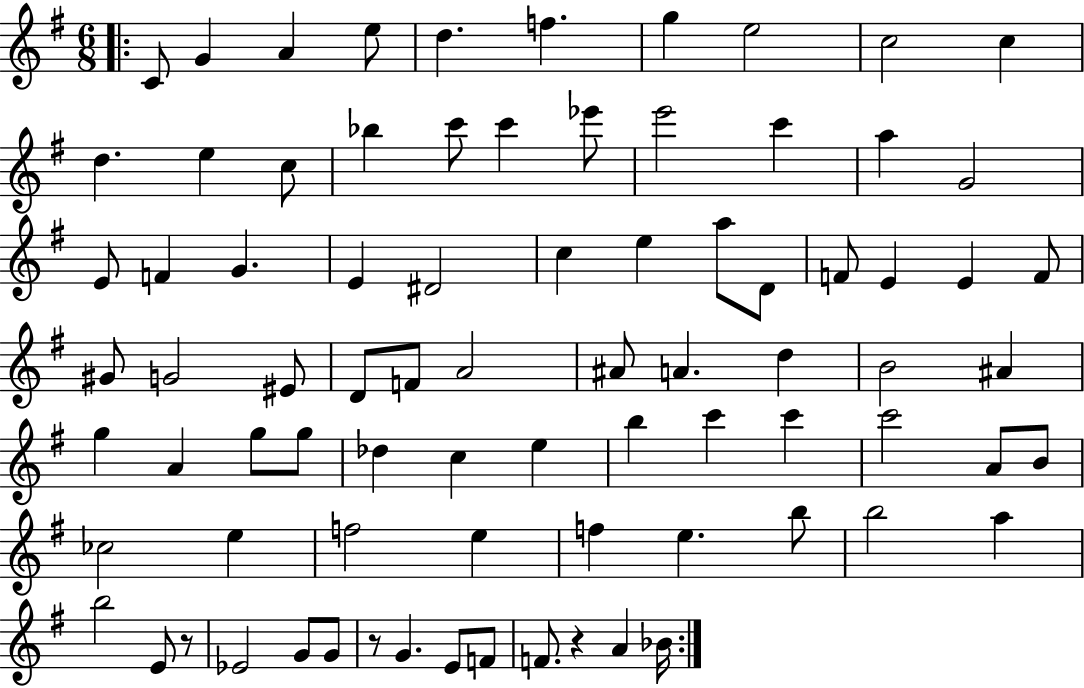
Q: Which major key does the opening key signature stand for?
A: G major